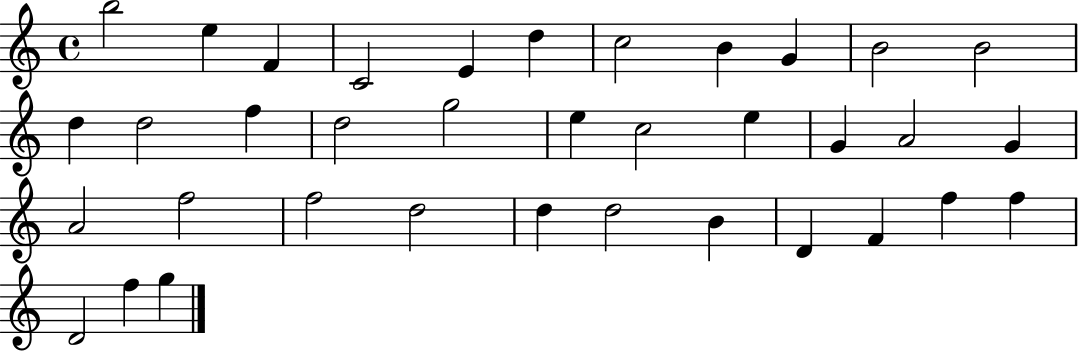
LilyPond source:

{
  \clef treble
  \time 4/4
  \defaultTimeSignature
  \key c \major
  b''2 e''4 f'4 | c'2 e'4 d''4 | c''2 b'4 g'4 | b'2 b'2 | \break d''4 d''2 f''4 | d''2 g''2 | e''4 c''2 e''4 | g'4 a'2 g'4 | \break a'2 f''2 | f''2 d''2 | d''4 d''2 b'4 | d'4 f'4 f''4 f''4 | \break d'2 f''4 g''4 | \bar "|."
}